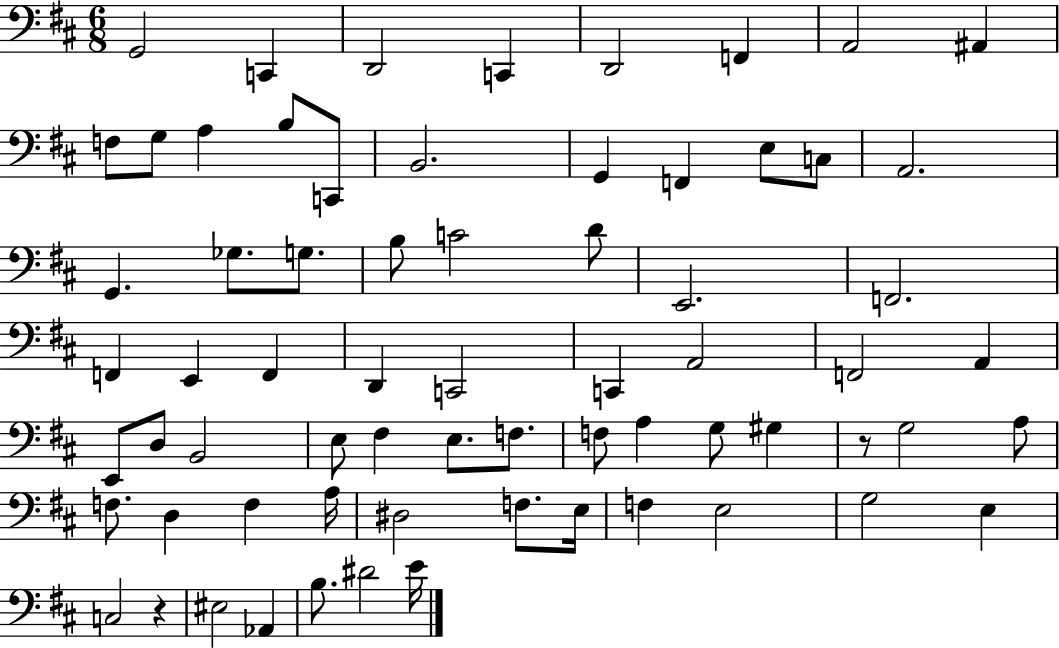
{
  \clef bass
  \numericTimeSignature
  \time 6/8
  \key d \major
  g,2 c,4 | d,2 c,4 | d,2 f,4 | a,2 ais,4 | \break f8 g8 a4 b8 c,8 | b,2. | g,4 f,4 e8 c8 | a,2. | \break g,4. ges8. g8. | b8 c'2 d'8 | e,2. | f,2. | \break f,4 e,4 f,4 | d,4 c,2 | c,4 a,2 | f,2 a,4 | \break e,8 d8 b,2 | e8 fis4 e8. f8. | f8 a4 g8 gis4 | r8 g2 a8 | \break f8. d4 f4 a16 | dis2 f8. e16 | f4 e2 | g2 e4 | \break c2 r4 | eis2 aes,4 | b8. dis'2 e'16 | \bar "|."
}